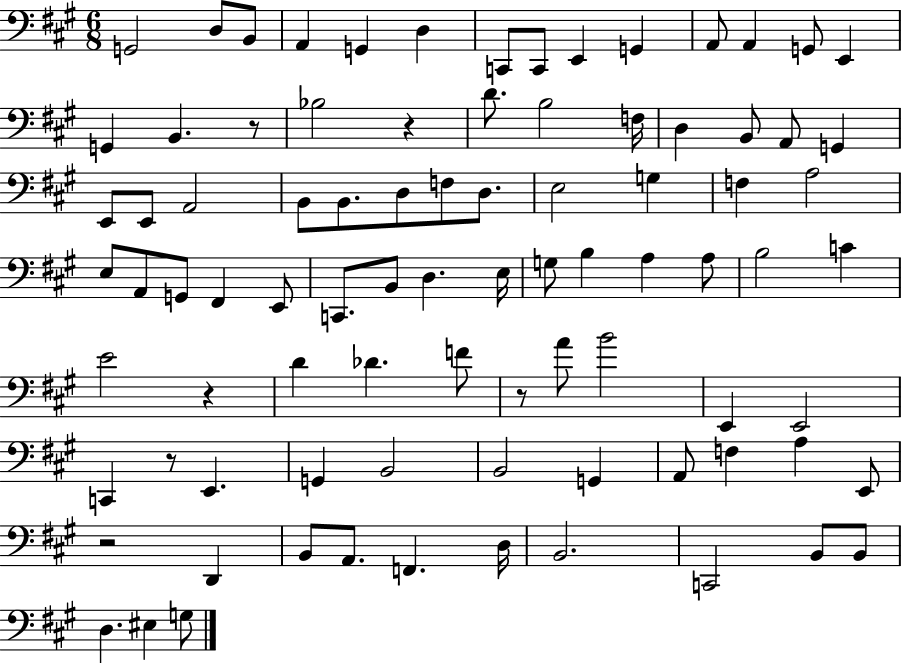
G2/h D3/e B2/e A2/q G2/q D3/q C2/e C2/e E2/q G2/q A2/e A2/q G2/e E2/q G2/q B2/q. R/e Bb3/h R/q D4/e. B3/h F3/s D3/q B2/e A2/e G2/q E2/e E2/e A2/h B2/e B2/e. D3/e F3/e D3/e. E3/h G3/q F3/q A3/h E3/e A2/e G2/e F#2/q E2/e C2/e. B2/e D3/q. E3/s G3/e B3/q A3/q A3/e B3/h C4/q E4/h R/q D4/q Db4/q. F4/e R/e A4/e B4/h E2/q E2/h C2/q R/e E2/q. G2/q B2/h B2/h G2/q A2/e F3/q A3/q E2/e R/h D2/q B2/e A2/e. F2/q. D3/s B2/h. C2/h B2/e B2/e D3/q. E#3/q G3/e